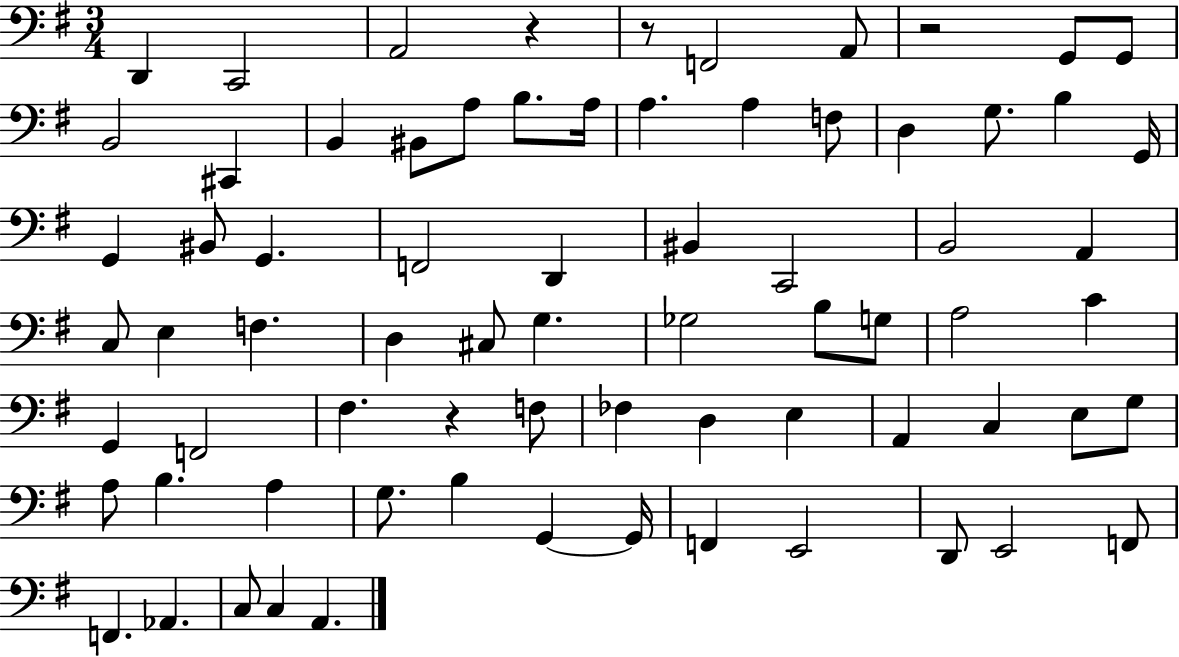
D2/q C2/h A2/h R/q R/e F2/h A2/e R/h G2/e G2/e B2/h C#2/q B2/q B#2/e A3/e B3/e. A3/s A3/q. A3/q F3/e D3/q G3/e. B3/q G2/s G2/q B#2/e G2/q. F2/h D2/q B#2/q C2/h B2/h A2/q C3/e E3/q F3/q. D3/q C#3/e G3/q. Gb3/h B3/e G3/e A3/h C4/q G2/q F2/h F#3/q. R/q F3/e Fb3/q D3/q E3/q A2/q C3/q E3/e G3/e A3/e B3/q. A3/q G3/e. B3/q G2/q G2/s F2/q E2/h D2/e E2/h F2/e F2/q. Ab2/q. C3/e C3/q A2/q.